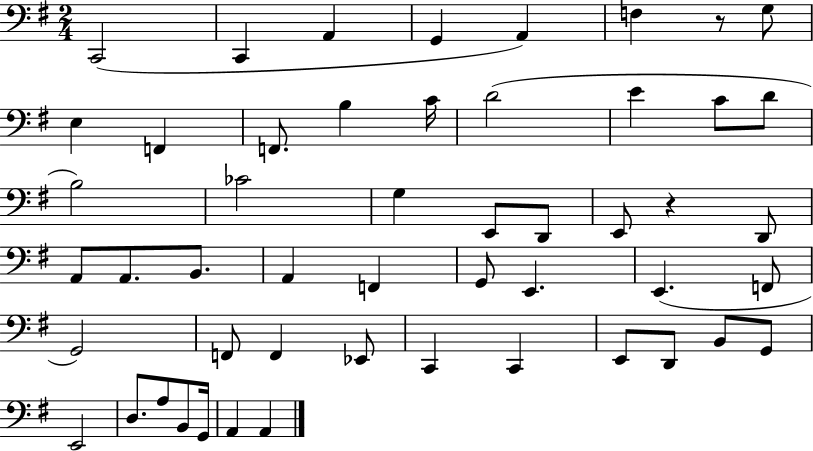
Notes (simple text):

C2/h C2/q A2/q G2/q A2/q F3/q R/e G3/e E3/q F2/q F2/e. B3/q C4/s D4/h E4/q C4/e D4/e B3/h Cb4/h G3/q E2/e D2/e E2/e R/q D2/e A2/e A2/e. B2/e. A2/q F2/q G2/e E2/q. E2/q. F2/e G2/h F2/e F2/q Eb2/e C2/q C2/q E2/e D2/e B2/e G2/e E2/h D3/e. A3/e B2/e G2/s A2/q A2/q